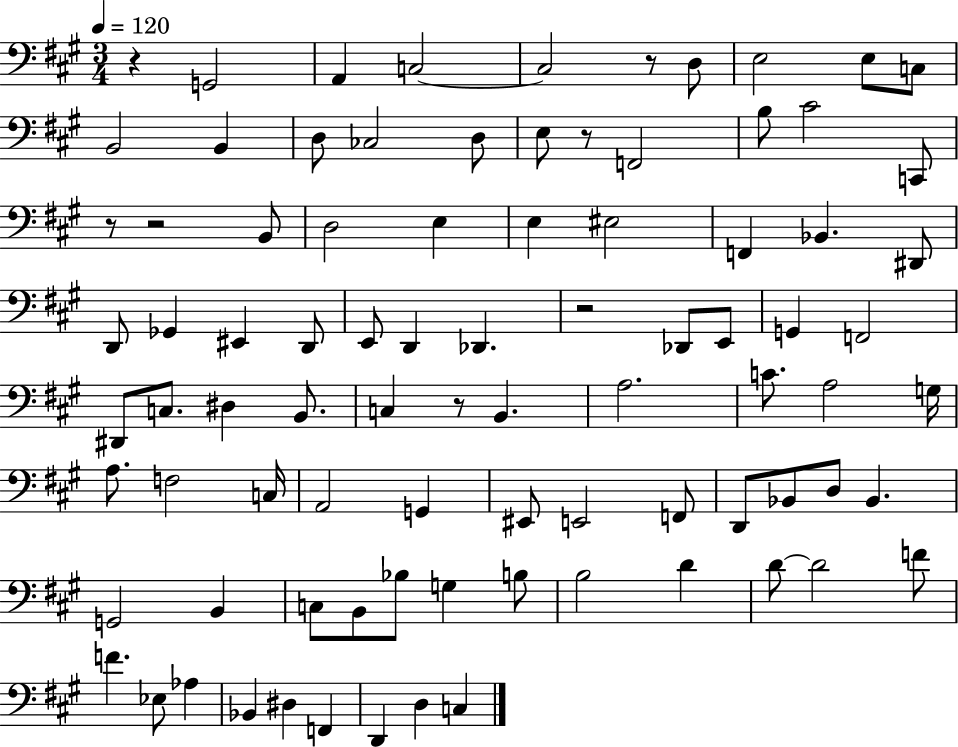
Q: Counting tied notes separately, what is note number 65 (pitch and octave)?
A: G3